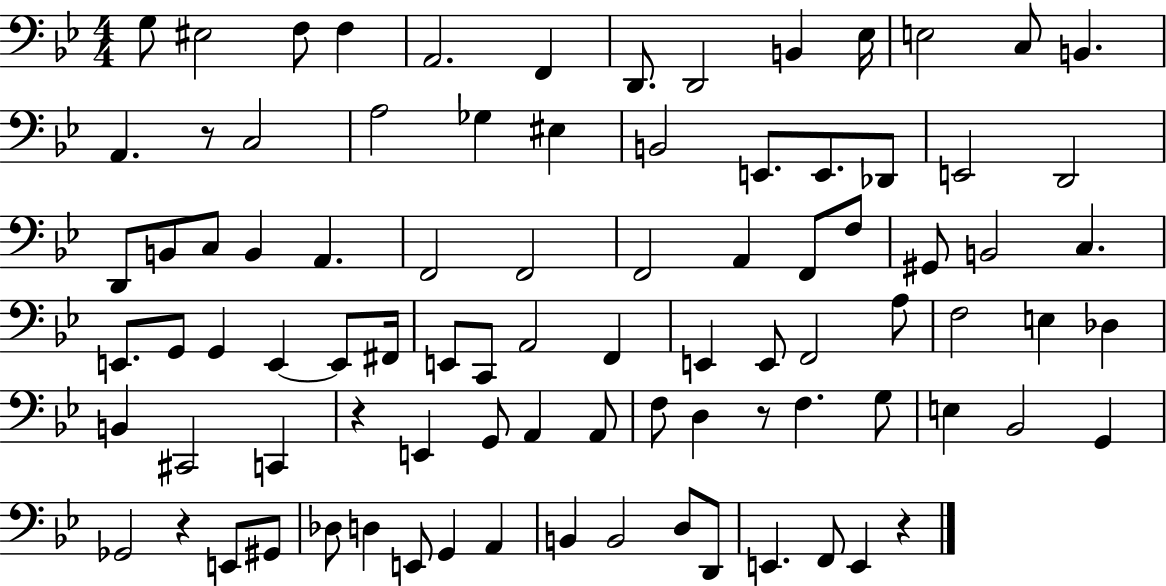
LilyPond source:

{
  \clef bass
  \numericTimeSignature
  \time 4/4
  \key bes \major
  g8 eis2 f8 f4 | a,2. f,4 | d,8. d,2 b,4 ees16 | e2 c8 b,4. | \break a,4. r8 c2 | a2 ges4 eis4 | b,2 e,8. e,8. des,8 | e,2 d,2 | \break d,8 b,8 c8 b,4 a,4. | f,2 f,2 | f,2 a,4 f,8 f8 | gis,8 b,2 c4. | \break e,8. g,8 g,4 e,4~ e,8 fis,16 | e,8 c,8 a,2 f,4 | e,4 e,8 f,2 a8 | f2 e4 des4 | \break b,4 cis,2 c,4 | r4 e,4 g,8 a,4 a,8 | f8 d4 r8 f4. g8 | e4 bes,2 g,4 | \break ges,2 r4 e,8 gis,8 | des8 d4 e,8 g,4 a,4 | b,4 b,2 d8 d,8 | e,4. f,8 e,4 r4 | \break \bar "|."
}